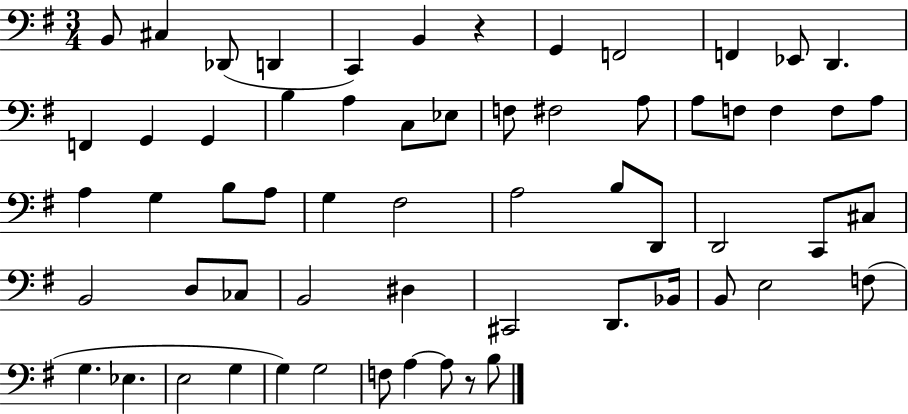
{
  \clef bass
  \numericTimeSignature
  \time 3/4
  \key g \major
  b,8 cis4 des,8( d,4 | c,4) b,4 r4 | g,4 f,2 | f,4 ees,8 d,4. | \break f,4 g,4 g,4 | b4 a4 c8 ees8 | f8 fis2 a8 | a8 f8 f4 f8 a8 | \break a4 g4 b8 a8 | g4 fis2 | a2 b8 d,8 | d,2 c,8 cis8 | \break b,2 d8 ces8 | b,2 dis4 | cis,2 d,8. bes,16 | b,8 e2 f8( | \break g4. ees4. | e2 g4 | g4) g2 | f8 a4~ a8 r8 b8 | \break \bar "|."
}